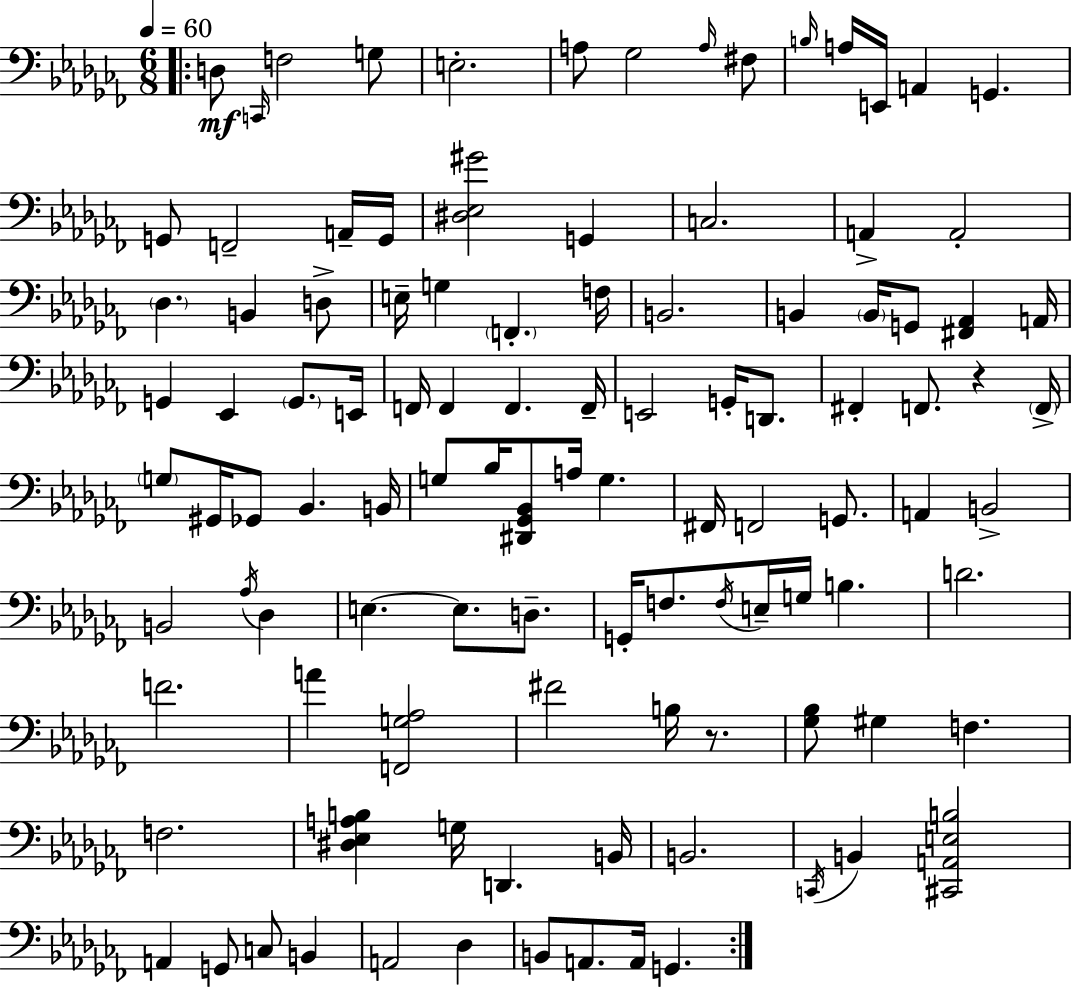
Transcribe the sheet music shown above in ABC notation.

X:1
T:
M:6/8
L:1/8
Q:1/4=60
K:Abm clef=bass
|: !mf!=D, {=C,,/2} =F,4 =G, | .=E,6 | =A, G,4 {=A,/2} ^F, | {=B,/2} =A,/2 =E,,/2 =A,,2 =G,,3 |
=G,, !tenuto!=F,,4 !tenuto!=A,,/2 =G,,/2 | [^D,E,^G]4 =G,,2 | =C,6 | !accent!=A,,2 .=A,,4 |
D,3 =B,,2 !accent!=D, | !tenuto!=E,/2 =G,2 .=F,,3 =F,/2 | =B,,6 | =B,,2 =B,,/2 =G,, [^F,,A,,]2 =A,,/2 |
=G,,2 E,,2 =G,,3/2 =E,,/2 | =F,,/2 =F,,2 =F,,3 !tenuto!=F,,/2 | =E,,4 .=G,,/2 =D,,3/2 | .^F,,2 =F,,3/2 z2 !accent!=F,,/2 |
=G, ^G,,/2 _G,, B,,3 =B,,/2 | =G, B,/2 [^D,,_G,,B,,] =A,/2 =G,3 | ^F,,/2 =F,,4 =G,,3/2 | =A,,2 !accent!=B,,4 |
=B,,4 {/A,/2} D,2 | =E,3- =E,3/2 !tenuto!=D,3/2 | .=G,,/2 =F,3/2 {/=F,/2} !tenuto!=E,/2 =G,/2 =B,3 | =D6 |
=F6 | =A2 [=F,,=G,_A,]4 | ^F4 =B,/2 z3/2 | [G,B,] ^G,2 =F,3 |
=F,6 | [^D,E,=A,=B,]2 =G,/2 =D,,3 =B,,/2 | =B,,6 | {/=C,,/2} =B,,2 [^C,,=A,,=E,=B,]4 |
=A,,2 =G,, =C, =B,,2 | =A,,4 D,2 | =B,, =A,,3/2 =A,,/2 =G,,3 :|